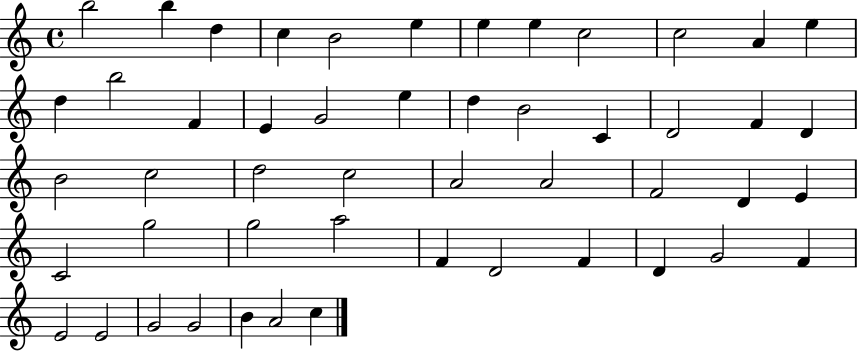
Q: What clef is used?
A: treble